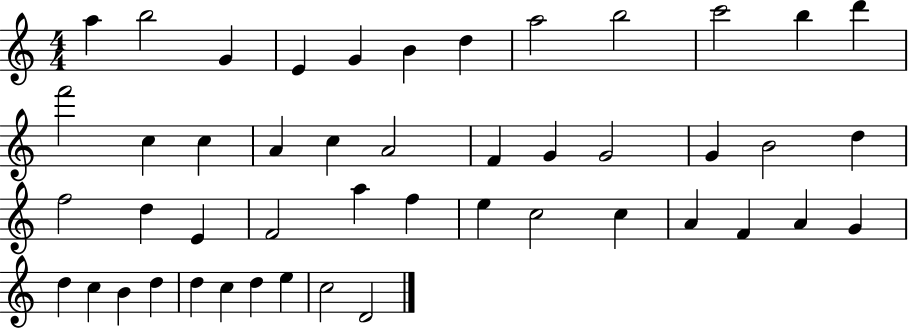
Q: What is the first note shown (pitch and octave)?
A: A5